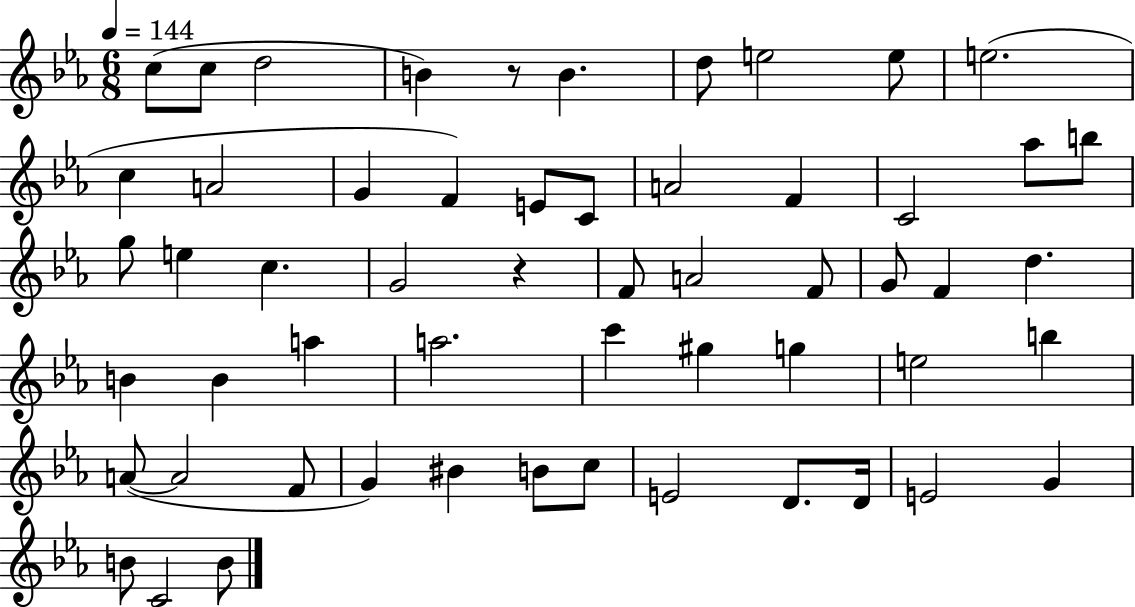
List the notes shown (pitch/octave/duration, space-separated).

C5/e C5/e D5/h B4/q R/e B4/q. D5/e E5/h E5/e E5/h. C5/q A4/h G4/q F4/q E4/e C4/e A4/h F4/q C4/h Ab5/e B5/e G5/e E5/q C5/q. G4/h R/q F4/e A4/h F4/e G4/e F4/q D5/q. B4/q B4/q A5/q A5/h. C6/q G#5/q G5/q E5/h B5/q A4/e A4/h F4/e G4/q B#4/q B4/e C5/e E4/h D4/e. D4/s E4/h G4/q B4/e C4/h B4/e